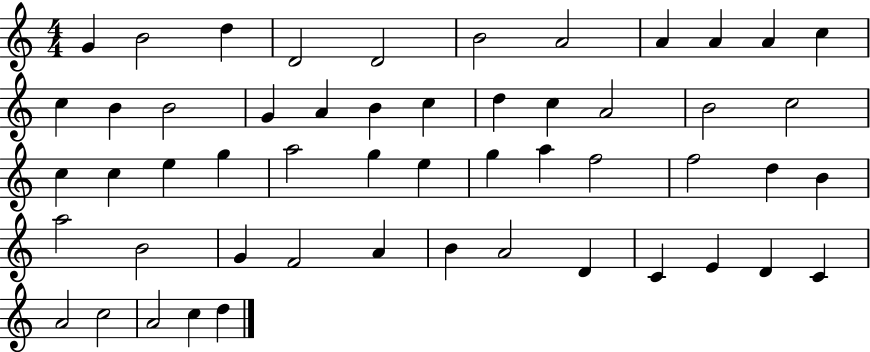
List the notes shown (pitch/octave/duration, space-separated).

G4/q B4/h D5/q D4/h D4/h B4/h A4/h A4/q A4/q A4/q C5/q C5/q B4/q B4/h G4/q A4/q B4/q C5/q D5/q C5/q A4/h B4/h C5/h C5/q C5/q E5/q G5/q A5/h G5/q E5/q G5/q A5/q F5/h F5/h D5/q B4/q A5/h B4/h G4/q F4/h A4/q B4/q A4/h D4/q C4/q E4/q D4/q C4/q A4/h C5/h A4/h C5/q D5/q